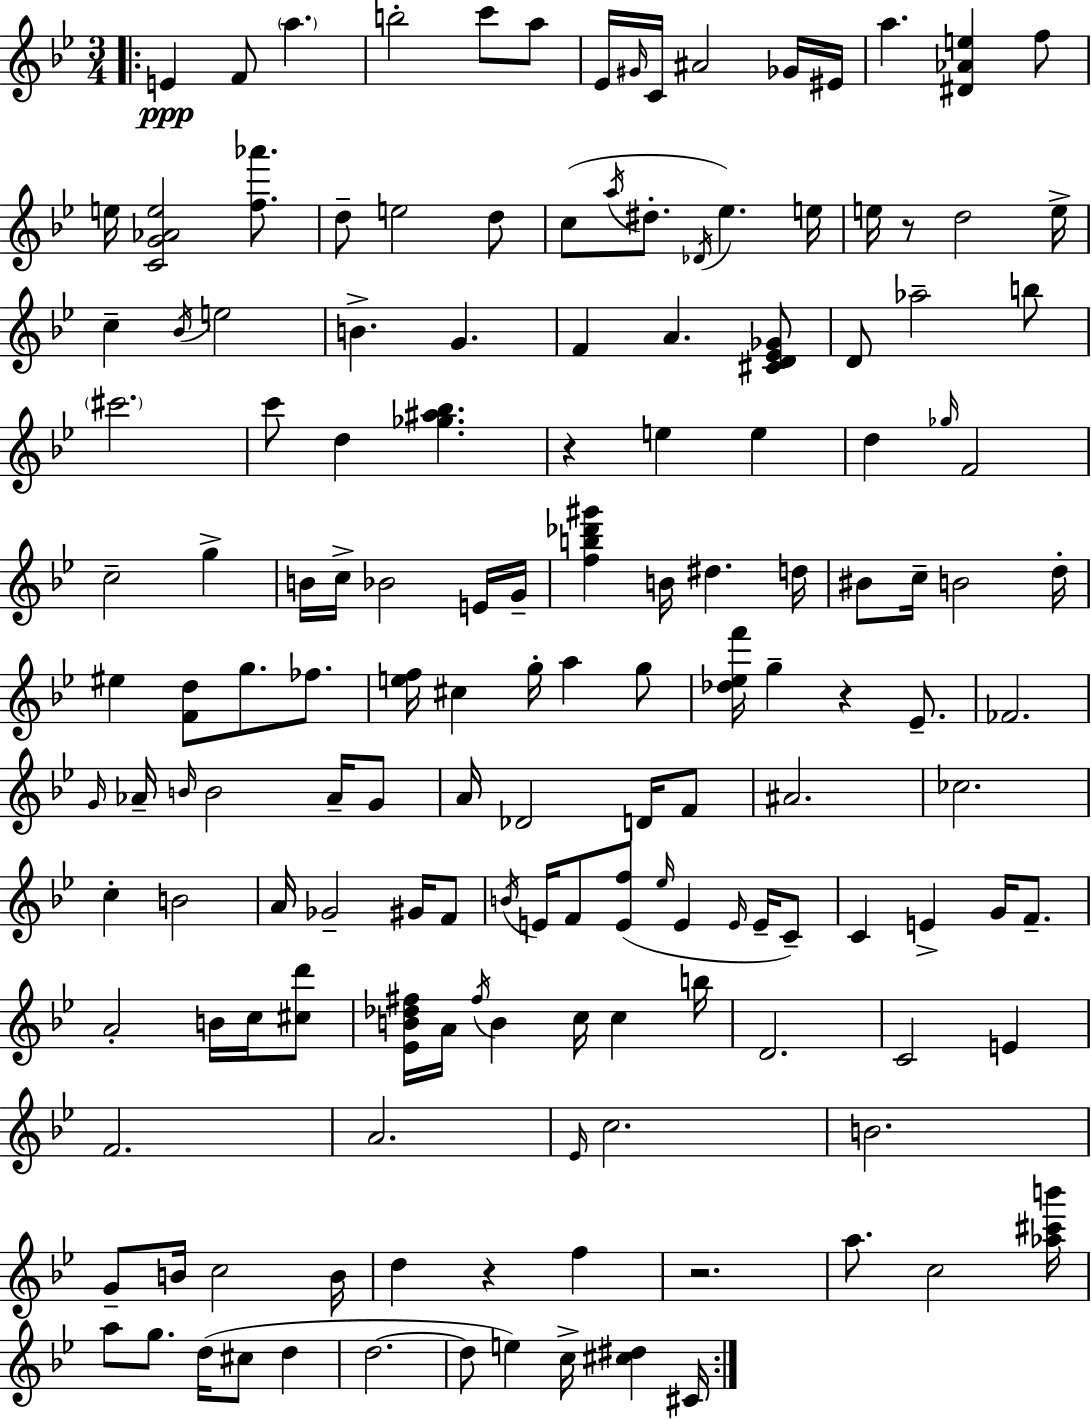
X:1
T:
M:3/4
L:1/8
K:Bb
|: !ppp!=E2 F a3 | .=b4 c' a | E/2 {^G/2} C/2 ^A4 _G/2 ^E/2 | a3 [^D_A=e]2 f |
=e/2 [CG_A=e]4 [f_a']3/2 | !tenuto!d =e4 d | (c {/a/2} .^d3/2 {/_D/2} e3) =e/2 | =e/2 z d4 !accent!=e/2 |
!tenuto!c2 {/B/2} =e4 | !accent!=B3 G3 | F2 A3 [^CDE_G] | D !tenuto!_a4 =b |
^c'6 | c' d2 [_g^ab]3 | z2 =e2 =e2 | d2 {_g/2} F4 |
!tenuto!c4 !accent!g2 | =B/2 !accent!c/2 _B4 =E/2 !tenuto!G/2 | [f=b_d'^g']2 =B/2 ^d3 =d/2 | ^B !tenuto!c/2 =B4 .d/2 |
^e2 [Fd] g3/2 _f3/2 | [=ef]/2 ^c2 .g/2 a2 g | [_def']/2 !tenuto!g2 z2 !tenuto!E3/2 | _F6 |
{G/2} !tenuto!_A/2 {=B/2} =B4 !tenuto!_A/2 G | A/2 _D4 =D/2 F | ^A6 | _c6 |
.c2 =B4 | A/2 !tenuto!_G4 ^G/2 F | {/=B/2} =E/2 F ([=Ef] {_e/2} =E2 {=E/2} !tenuto!=E/2 !tenuto!C) | C2 !accent!=E2 G/2 !tenuto!F3/2 |
.A4 =B/2 c/2 [^cd'] | [E=B_d^f]/2 A/2 {/^f/2} =B2 c/2 c2 =b/2 | D6 | C4 =E2 |
F6 | A6 | {E/2} c6 | =B6 |
!tenuto!G =B/2 c4 =B/2 | d2 z2 f2 | z6 | a3/2 c4 [_a^c'=b']/2 |
a g3/2 (d/2 ^c d2 | d6- | d =e2) !accent!c/2 [^c^d]2 ^C/2 :|